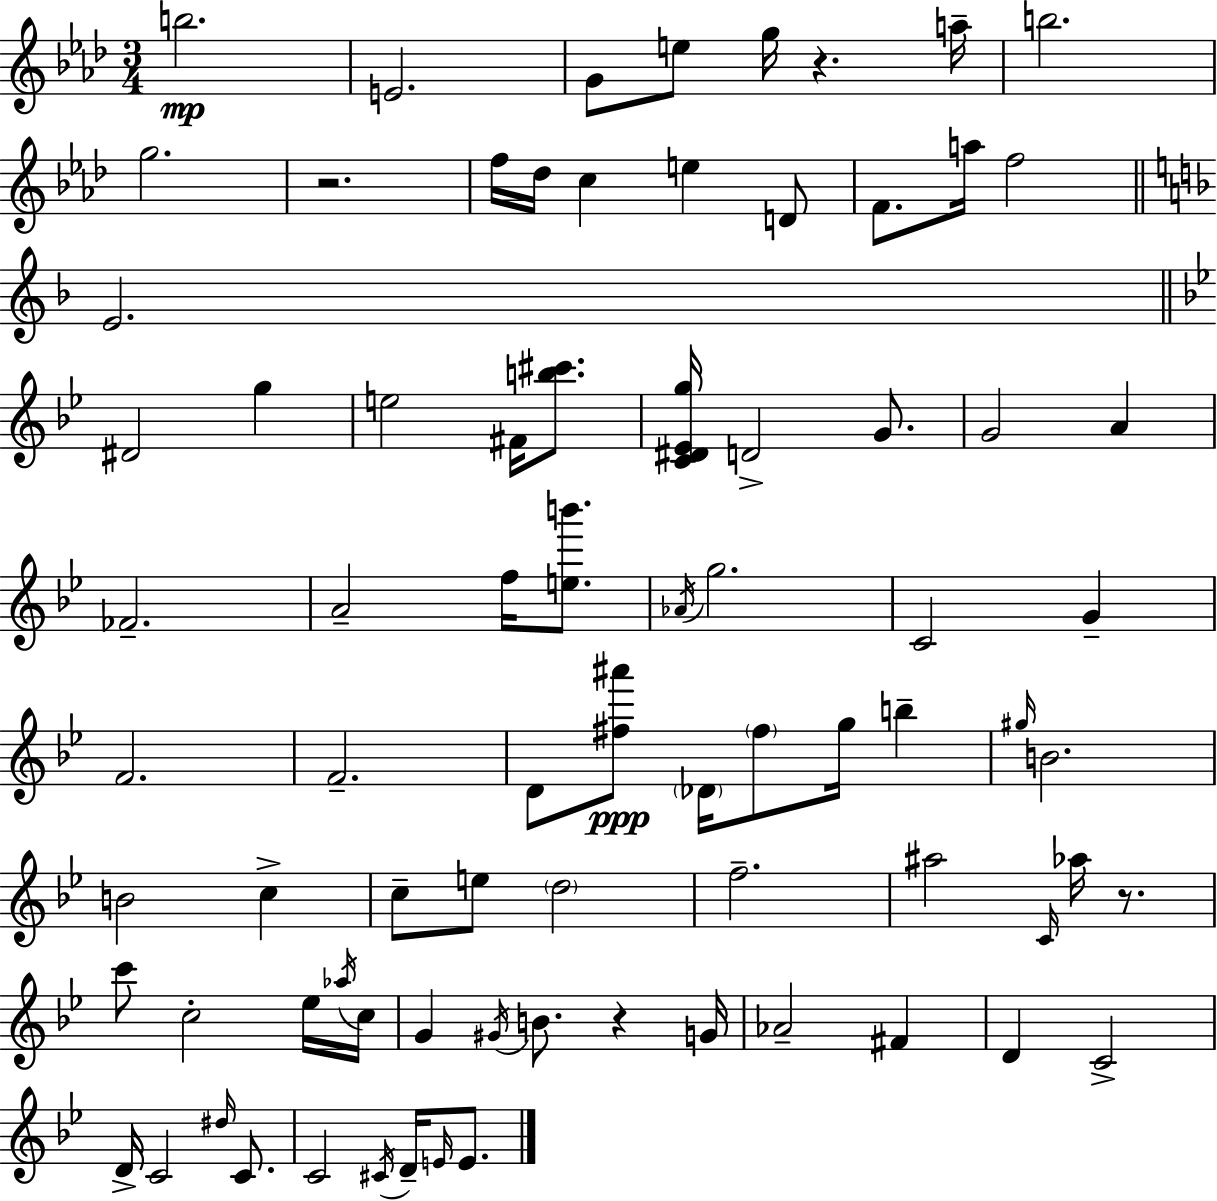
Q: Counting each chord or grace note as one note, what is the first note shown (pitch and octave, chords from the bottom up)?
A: B5